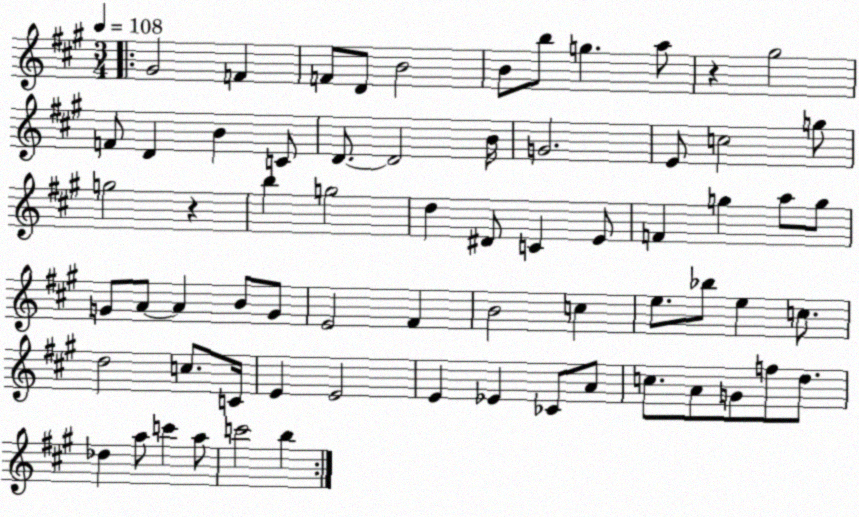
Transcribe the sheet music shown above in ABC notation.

X:1
T:
M:3/4
L:1/8
Q:1/4=108
K:A
|: G4 =F2 | =F D B4 | B b =g3 a | z2 g4 |
=F D2 B2 =C | D3/2- D4 B/2 | =G6 | E =c4 =g |
=g4 z2 | b2 =g4 | d2 ^D =C2 E | =F2 =g2 a =g |
=G A- A2 B =G | E4 F2 | B4 =c2 | e3/2 _b e2 =c3/2 |
d4 =c3/2 =C/2 | E2 E4 | E2 _E2 _C A | =c3/2 A =G =f d3/2 |
_d2 a =c'2 a | =c'4 b2 :|